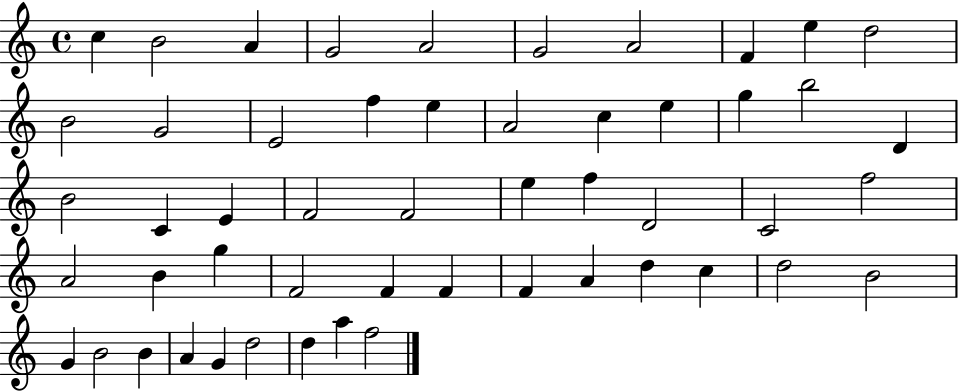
C5/q B4/h A4/q G4/h A4/h G4/h A4/h F4/q E5/q D5/h B4/h G4/h E4/h F5/q E5/q A4/h C5/q E5/q G5/q B5/h D4/q B4/h C4/q E4/q F4/h F4/h E5/q F5/q D4/h C4/h F5/h A4/h B4/q G5/q F4/h F4/q F4/q F4/q A4/q D5/q C5/q D5/h B4/h G4/q B4/h B4/q A4/q G4/q D5/h D5/q A5/q F5/h